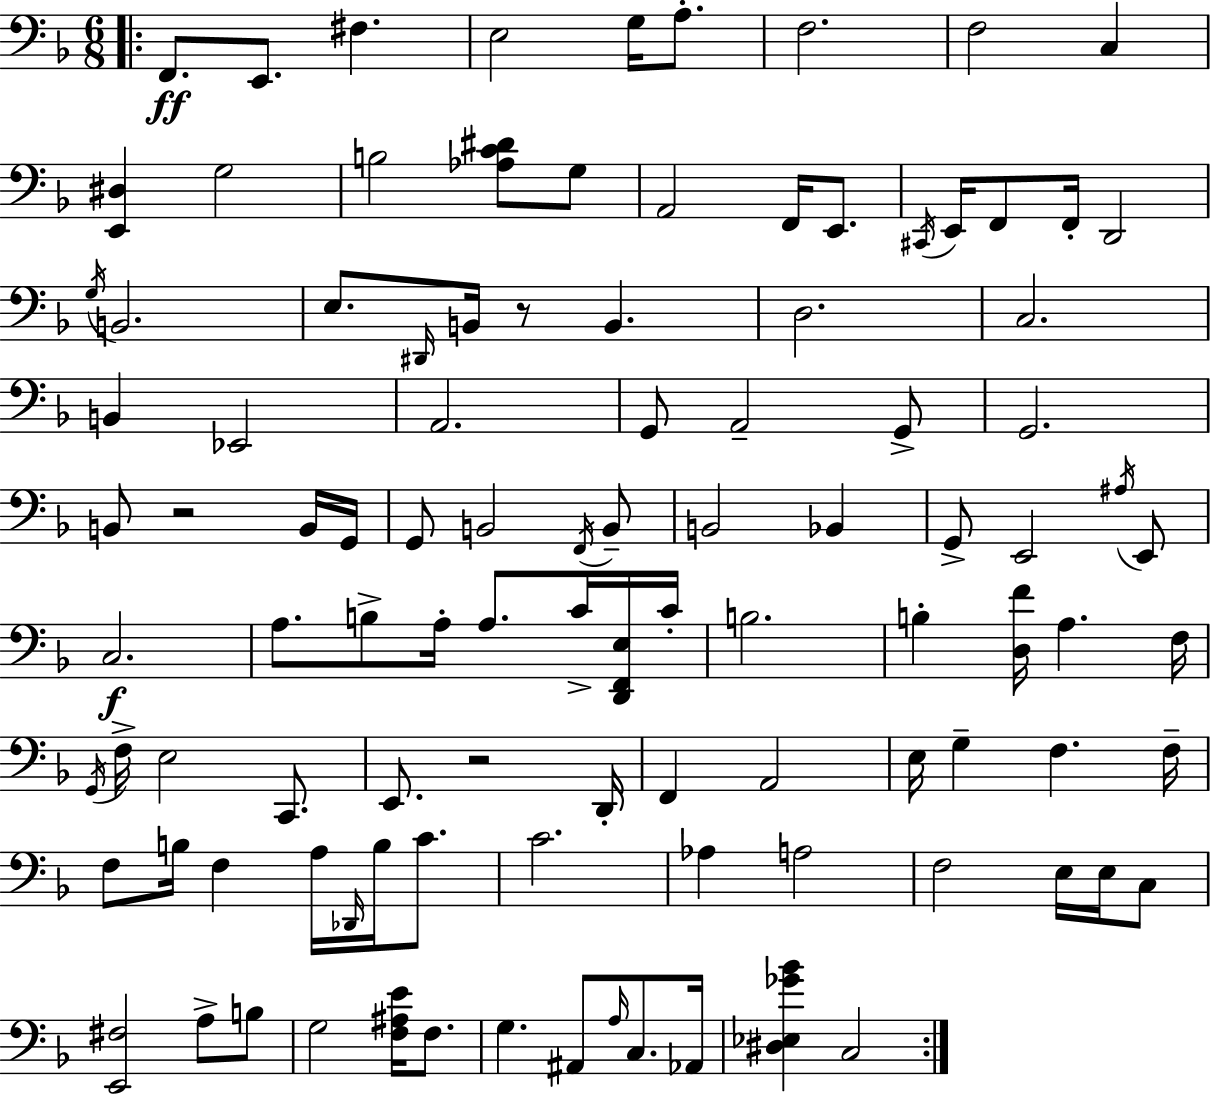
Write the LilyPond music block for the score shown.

{
  \clef bass
  \numericTimeSignature
  \time 6/8
  \key f \major
  \repeat volta 2 { \bar ".|:" f,8.\ff e,8. fis4. | e2 g16 a8.-. | f2. | f2 c4 | \break <e, dis>4 g2 | b2 <aes c' dis'>8 g8 | a,2 f,16 e,8. | \acciaccatura { cis,16 } e,16 f,8 f,16-. d,2 | \break \acciaccatura { g16 } b,2. | e8. \grace { dis,16 } b,16 r8 b,4. | d2. | c2. | \break b,4 ees,2 | a,2. | g,8 a,2-- g,8-> | g,2. | \break b,8 r2 b,16 g,16 | g,8 b,2 \acciaccatura { f,16 } b,8-- | b,2 bes,4 | g,8-> e,2 \acciaccatura { ais16 } e,8 | \break c2.\f | a8. b8-> a16-. a8. c'16-> <d, f, e>16 c'16-. | b2. | b4-. <d f'>16 a4. f16 | \break \acciaccatura { g,16 } f16-> e2 c,8. | e,8. r2 d,16-. | f,4 a,2 | e16 g4-- f4. f16-- | \break f8 b16 f4 a16 \grace { des,16 } b16 c'8. | c'2. | aes4 a2 | f2 e16 e16 c8 | \break <e, fis>2 a8-> b8 | g2 <f ais e'>16 f8. | g4. ais,8 \grace { a16 } c8. aes,16 | <dis ees ges' bes'>4 c2 | \break }
}